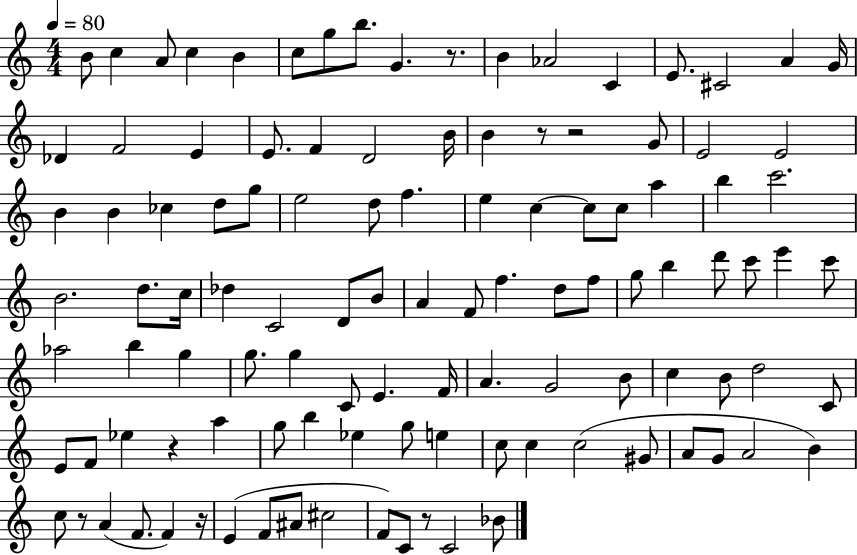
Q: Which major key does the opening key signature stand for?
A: C major